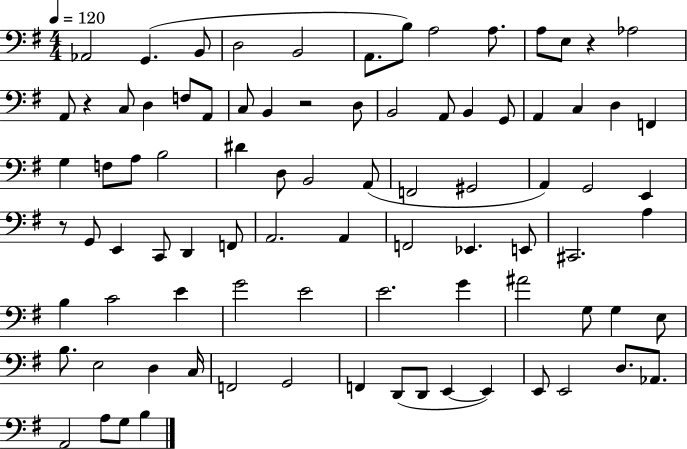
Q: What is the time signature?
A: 4/4